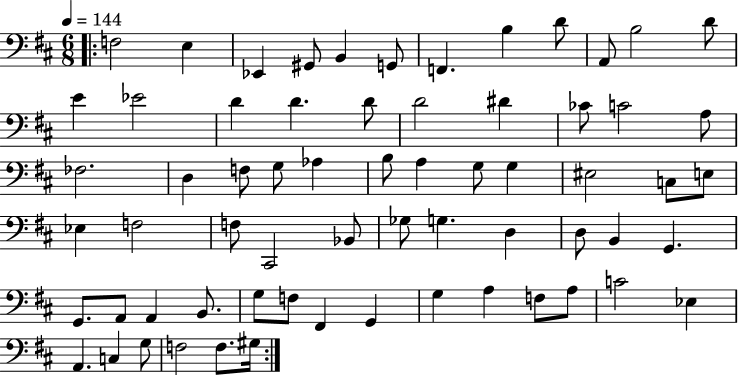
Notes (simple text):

F3/h E3/q Eb2/q G#2/e B2/q G2/e F2/q. B3/q D4/e A2/e B3/h D4/e E4/q Eb4/h D4/q D4/q. D4/e D4/h D#4/q Cb4/e C4/h A3/e Fb3/h. D3/q F3/e G3/e Ab3/q B3/e A3/q G3/e G3/q E#3/h C3/e E3/e Eb3/q F3/h F3/e C#2/h Bb2/e Gb3/e G3/q. D3/q D3/e B2/q G2/q. G2/e. A2/e A2/q B2/e. G3/e F3/e F#2/q G2/q G3/q A3/q F3/e A3/e C4/h Eb3/q A2/q. C3/q G3/e F3/h F3/e. G#3/s